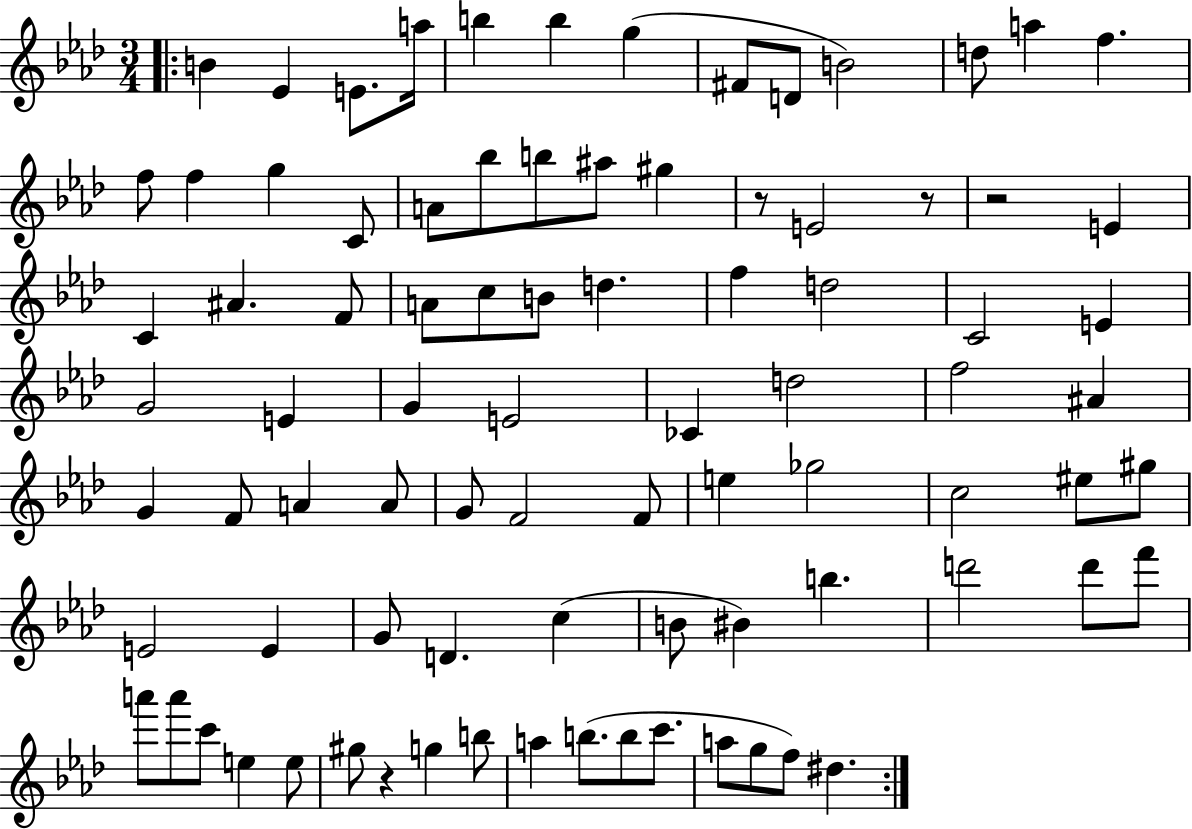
B4/q Eb4/q E4/e. A5/s B5/q B5/q G5/q F#4/e D4/e B4/h D5/e A5/q F5/q. F5/e F5/q G5/q C4/e A4/e Bb5/e B5/e A#5/e G#5/q R/e E4/h R/e R/h E4/q C4/q A#4/q. F4/e A4/e C5/e B4/e D5/q. F5/q D5/h C4/h E4/q G4/h E4/q G4/q E4/h Cb4/q D5/h F5/h A#4/q G4/q F4/e A4/q A4/e G4/e F4/h F4/e E5/q Gb5/h C5/h E#5/e G#5/e E4/h E4/q G4/e D4/q. C5/q B4/e B#4/q B5/q. D6/h D6/e F6/e A6/e A6/e C6/e E5/q E5/e G#5/e R/q G5/q B5/e A5/q B5/e. B5/e C6/e. A5/e G5/e F5/e D#5/q.